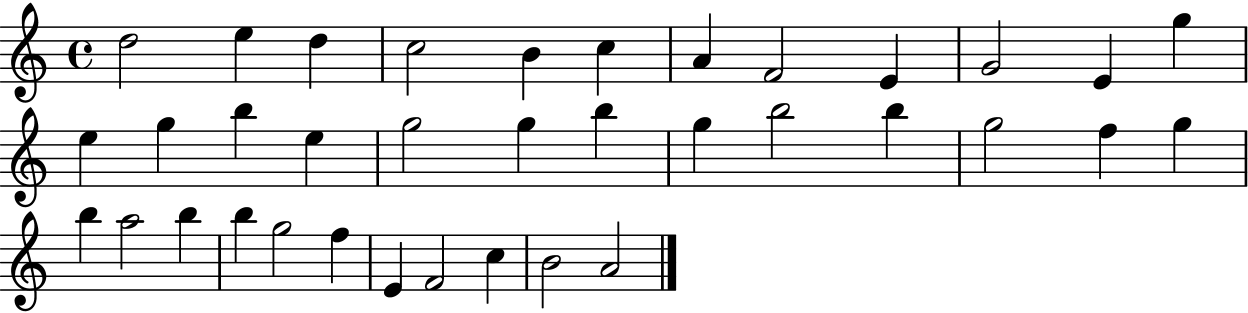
X:1
T:
M:C
L:1/8
K:C
d4 e2 d2 | c4 B2 c2 | A2 F4 E2 | G4 E2 g2 |
e2 g2 b2 e2 | g4 g2 b2 | g2 b4 b2 | g4 f2 g2 |
b2 a4 b2 | b2 g4 f2 | E2 F4 c2 | B4 A4 |]